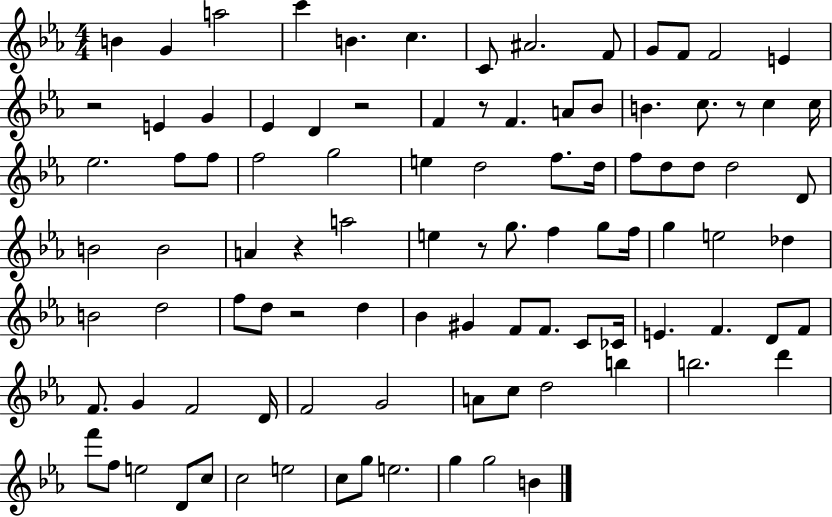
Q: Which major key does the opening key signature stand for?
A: Eb major